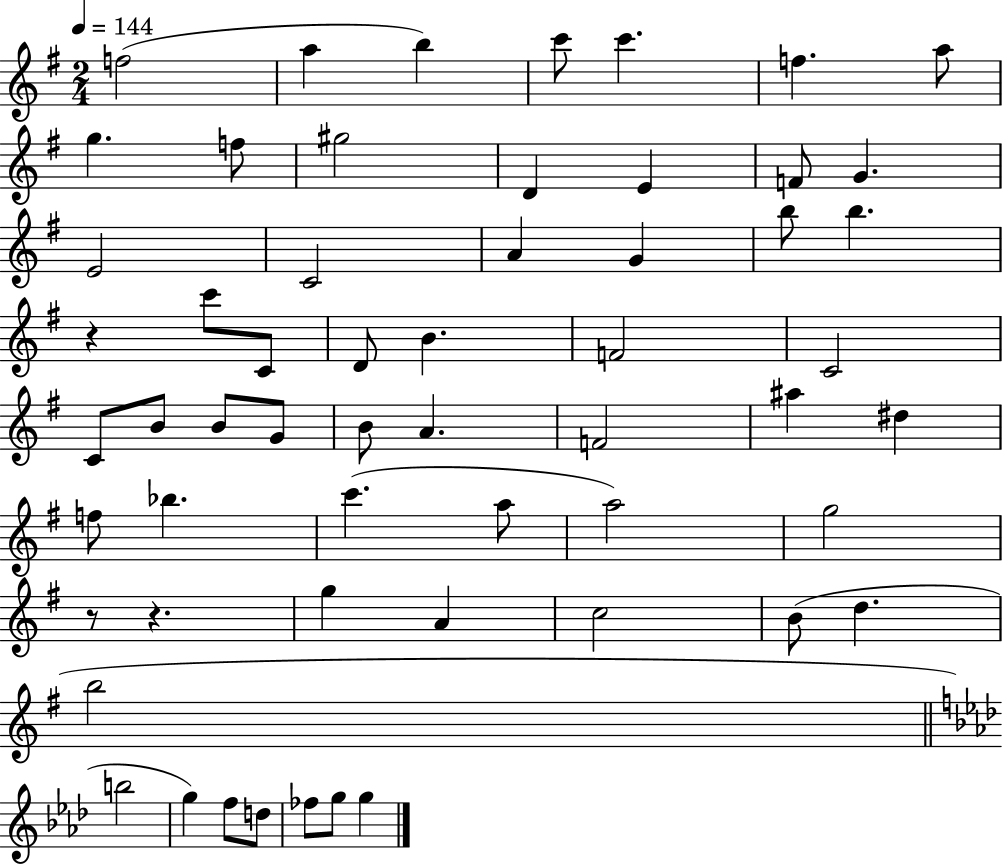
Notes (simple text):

F5/h A5/q B5/q C6/e C6/q. F5/q. A5/e G5/q. F5/e G#5/h D4/q E4/q F4/e G4/q. E4/h C4/h A4/q G4/q B5/e B5/q. R/q C6/e C4/e D4/e B4/q. F4/h C4/h C4/e B4/e B4/e G4/e B4/e A4/q. F4/h A#5/q D#5/q F5/e Bb5/q. C6/q. A5/e A5/h G5/h R/e R/q. G5/q A4/q C5/h B4/e D5/q. B5/h B5/h G5/q F5/e D5/e Fb5/e G5/e G5/q